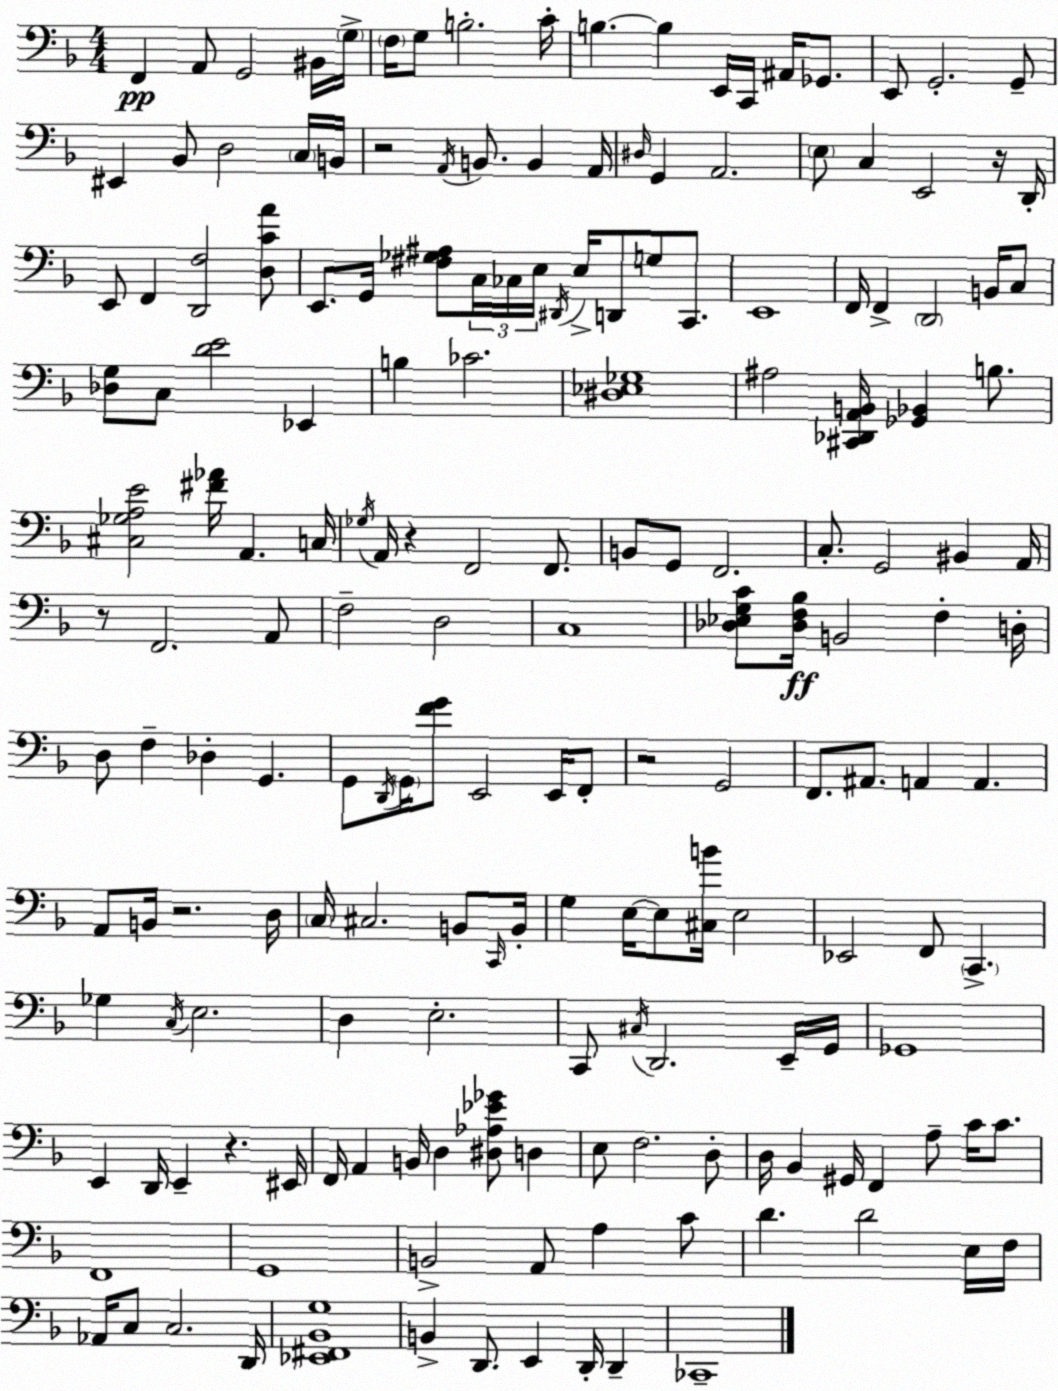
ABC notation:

X:1
T:
M:4/4
L:1/8
K:F clef=bass
!pp!F,,2 A,, G,,4 ^B,,/2 !accent!G,/2 | F,/2 G, .=B,6 .C/2 | =B,3- =B,2 E,,/2 C,,/2 ^A,,/2 _G,,3/2 | E,, .G,,6 !tenuto!G,, |
^E,,2 B,, D,4 C,/2 =B,,/2 | z4 {/A,,/2} =B,,3/2 =B,,2 A,,/2 | {^D,/2} G,,2 A,,6 | E, C,2 E,,4 z/2 .D,,/2 |
E,, F,,2 [D,,F,]4 [D,CA] | E,,3/2 G,,/2 [^F,_G,^A,] (3C,/2 _C,/2 E,/2 {/^D,,/2} !accent!E,/2 =D,, =G, =C,,3/2 | E,,8 | F,,/2 !accent!F,,2 D,,4 =B,,/2 C, |
[_D,G,] C, [=DE]4 _E,,2 | =B,2 _C6 | [^D,_E,_G,]8 | ^A,4 [^C,,_D,,=A,,=B,,]/2 [_G,,_B,,]2 =B,3/2 |
[^C,_G,A,E]4 [^F_A]/2 =A,,3 =C,/2 | {/_G,/2} A,,/2 z2 F,,4 F,,3/2 | =B,, G,, F,,6 | .C,3/2 G,,4 ^B,,2 A,,/2 |
z F,,6 A,, | !tenuto!F,4 D,4 | C,8 | [_D,_E,G,C] !ff![_D,F,B,]/2 =B,,4 .F,2 .=D,/2 |
D, !tenuto!F,2 ._D,2 G,,3 | G,, {/D,,/2} G,,/2 [FG] E,,4 E,,/2 .F,, | z4 G,,4 | F,,3/2 ^A,,3/2 =A,,2 =A,,3 |
A,, =B,,/2 z6 D,/2 | C,/2 ^C,6 =B,, {=C,,/2} .=B,,/2 | G,2 E,/2- E, [^C,=B]/2 E,4 | _E,,4 F,, !accent!C,,3 |
_G,2 {/C,/2} E,6 | D,2 .E,6 | C,, {/^C,/2} D,,6 !tenuto!E,,/2 G,,/2 | _G,,8 |
E,,2 D,,/2 !tenuto!E,,2 z3 ^E,,/2 | F,,/2 A,,2 =B,,/2 D,2 [^D,_A,_E_G] =D,2 | E, F,6 .D, | D,/2 B,,2 ^G,,/2 F,,2 !tenuto!A, C/2 C3/2 |
F,,8 | G,,8 | !accent!=B,,4 A,, A,2 C | D3 D4 E,/2 F,/2 |
_A,,/2 C, C,6 D,,/2 | [_E,,^F,,B,,G,]8 | !accent!=B,,2 D,,3/2 E,,2 .D,,/2 !tenuto!D,,2 | !tenuto!_C,,8 |]